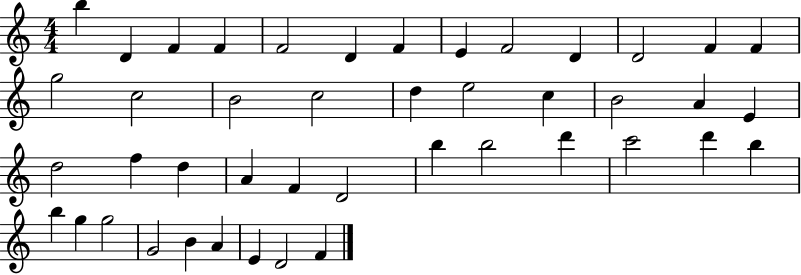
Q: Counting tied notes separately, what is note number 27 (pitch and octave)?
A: A4